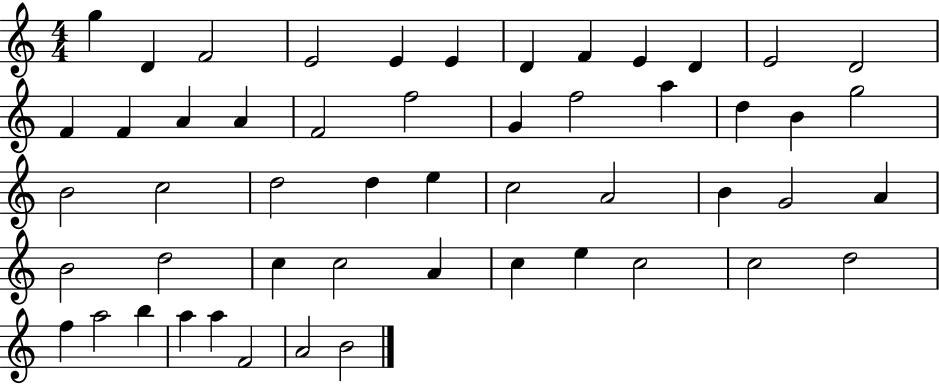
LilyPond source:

{
  \clef treble
  \numericTimeSignature
  \time 4/4
  \key c \major
  g''4 d'4 f'2 | e'2 e'4 e'4 | d'4 f'4 e'4 d'4 | e'2 d'2 | \break f'4 f'4 a'4 a'4 | f'2 f''2 | g'4 f''2 a''4 | d''4 b'4 g''2 | \break b'2 c''2 | d''2 d''4 e''4 | c''2 a'2 | b'4 g'2 a'4 | \break b'2 d''2 | c''4 c''2 a'4 | c''4 e''4 c''2 | c''2 d''2 | \break f''4 a''2 b''4 | a''4 a''4 f'2 | a'2 b'2 | \bar "|."
}